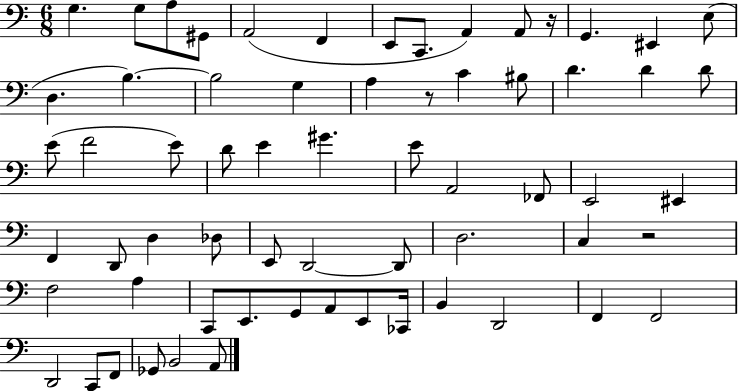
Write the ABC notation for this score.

X:1
T:
M:6/8
L:1/8
K:C clef=bass
G,3 G, A, ^G,, | (A,,4 F,,2 | E,, C,,3/2 A,,2) A,, z/2 | G,,3 ^E,,2 (=E, |
D,3 B,3-) | B,4 G,2 | A,2 z C2 ^B, | D3 D2 D |
(E F4 E) | D E2 ^G3 | E A,,4 _F,, | E,,4 ^E,,2 |
F,,2 D,, D,2 _D, | E,, D,,4- D,, | D,6 | C,2 z4 |
F,4 A,2 | C,, E,,3/2 G,, A,, E,, _C,,/2 | B,,2 D,,4 | F,,2 F,,4 |
D,,4 C,, F,, | _G,, B,,4 A,, |]